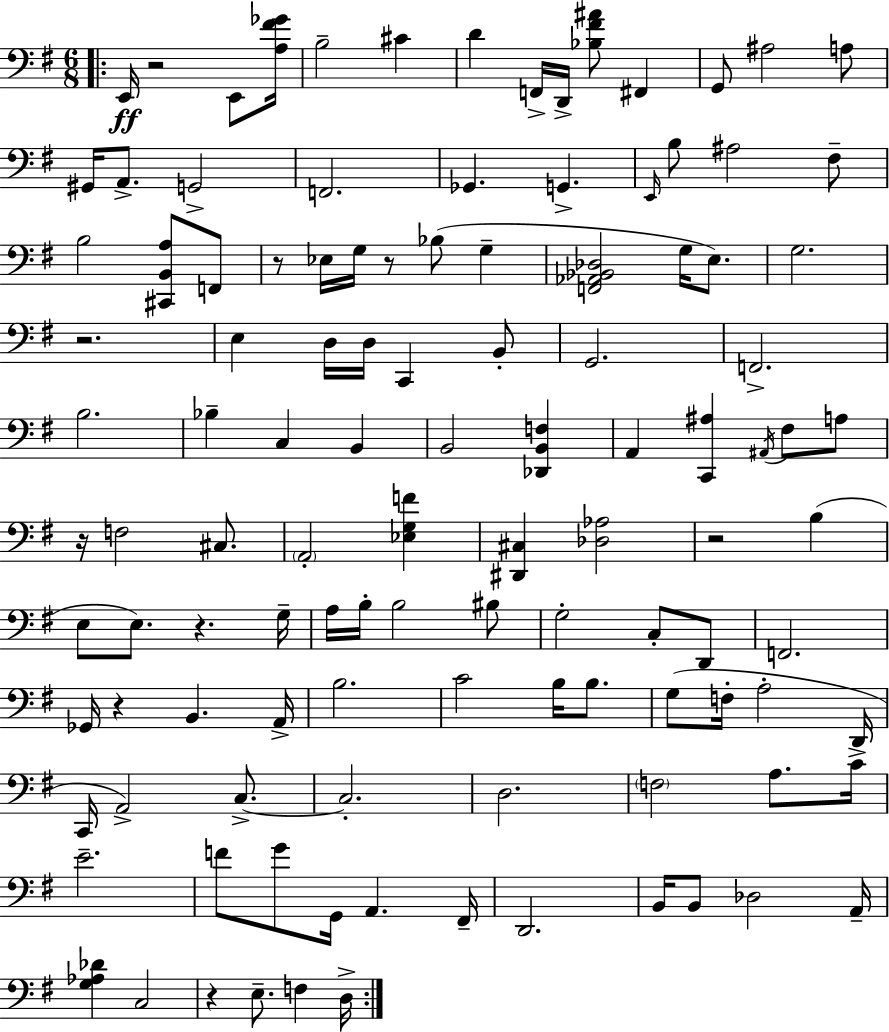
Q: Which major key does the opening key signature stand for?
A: G major